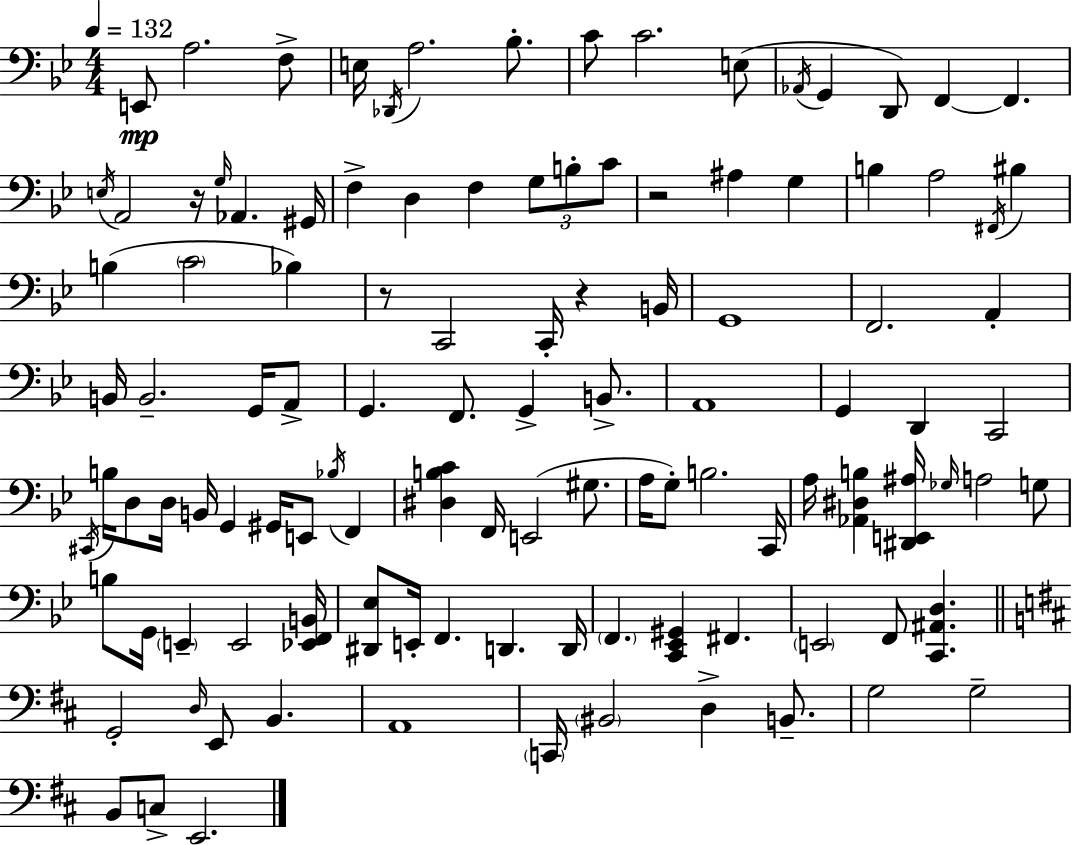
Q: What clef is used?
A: bass